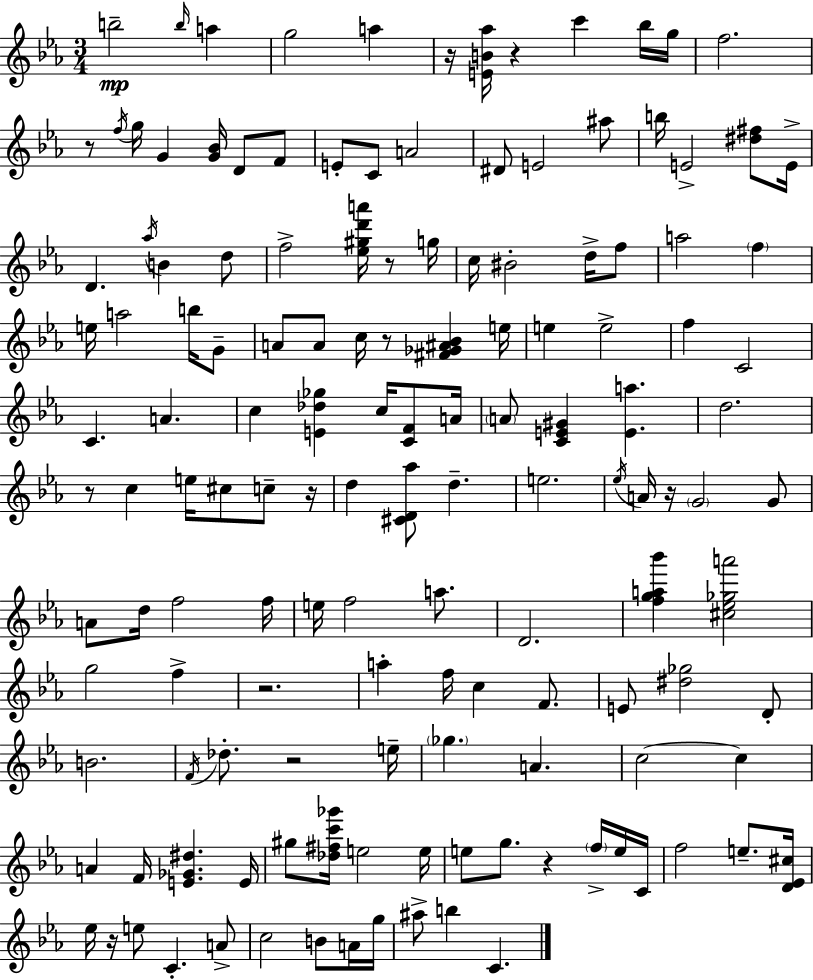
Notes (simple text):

B5/h {B5/s} A5/q G5/h A5/q R/s [E4,B4,Ab5]/s R/q C6/q Bb5/s G5/s F5/h. R/e {F5/s} G5/s G4/q [G4,Bb4]/s D4/e F4/e E4/e C4/e A4/h D#4/e E4/h A#5/e B5/s E4/h [D#5,F#5]/e E4/s D4/q. {Ab5/s} B4/q D5/e F5/h [Eb5,G#5,D6,A6]/s R/e G5/s C5/s B#4/h D5/s F5/e A5/h F5/q E5/s A5/h B5/s G4/e A4/e A4/e C5/s R/e [F#4,Gb4,A#4,Bb4]/q E5/s E5/q E5/h F5/q C4/h C4/q. A4/q. C5/q [E4,Db5,Gb5]/q C5/s [C4,F4]/e A4/s A4/e [C4,E4,G#4]/q [E4,A5]/q. D5/h. R/e C5/q E5/s C#5/e C5/e R/s D5/q [C#4,D4,Ab5]/e D5/q. E5/h. {Eb5/s} A4/s R/s G4/h G4/e A4/e D5/s F5/h F5/s E5/s F5/h A5/e. D4/h. [F5,G5,A5,Bb6]/q [C#5,Eb5,Gb5,A6]/h G5/h F5/q R/h. A5/q F5/s C5/q F4/e. E4/e [D#5,Gb5]/h D4/e B4/h. {F4/s} Db5/e. R/h E5/s Gb5/q. A4/q. C5/h C5/q A4/q F4/s [E4,Gb4,D#5]/q. E4/s G#5/e [Db5,F#5,C6,Gb6]/s E5/h E5/s E5/e G5/e. R/q F5/s E5/s C4/s F5/h E5/e. [D4,Eb4,C#5]/s Eb5/s R/s E5/e C4/q. A4/e C5/h B4/e A4/s G5/s A#5/e B5/q C4/q.